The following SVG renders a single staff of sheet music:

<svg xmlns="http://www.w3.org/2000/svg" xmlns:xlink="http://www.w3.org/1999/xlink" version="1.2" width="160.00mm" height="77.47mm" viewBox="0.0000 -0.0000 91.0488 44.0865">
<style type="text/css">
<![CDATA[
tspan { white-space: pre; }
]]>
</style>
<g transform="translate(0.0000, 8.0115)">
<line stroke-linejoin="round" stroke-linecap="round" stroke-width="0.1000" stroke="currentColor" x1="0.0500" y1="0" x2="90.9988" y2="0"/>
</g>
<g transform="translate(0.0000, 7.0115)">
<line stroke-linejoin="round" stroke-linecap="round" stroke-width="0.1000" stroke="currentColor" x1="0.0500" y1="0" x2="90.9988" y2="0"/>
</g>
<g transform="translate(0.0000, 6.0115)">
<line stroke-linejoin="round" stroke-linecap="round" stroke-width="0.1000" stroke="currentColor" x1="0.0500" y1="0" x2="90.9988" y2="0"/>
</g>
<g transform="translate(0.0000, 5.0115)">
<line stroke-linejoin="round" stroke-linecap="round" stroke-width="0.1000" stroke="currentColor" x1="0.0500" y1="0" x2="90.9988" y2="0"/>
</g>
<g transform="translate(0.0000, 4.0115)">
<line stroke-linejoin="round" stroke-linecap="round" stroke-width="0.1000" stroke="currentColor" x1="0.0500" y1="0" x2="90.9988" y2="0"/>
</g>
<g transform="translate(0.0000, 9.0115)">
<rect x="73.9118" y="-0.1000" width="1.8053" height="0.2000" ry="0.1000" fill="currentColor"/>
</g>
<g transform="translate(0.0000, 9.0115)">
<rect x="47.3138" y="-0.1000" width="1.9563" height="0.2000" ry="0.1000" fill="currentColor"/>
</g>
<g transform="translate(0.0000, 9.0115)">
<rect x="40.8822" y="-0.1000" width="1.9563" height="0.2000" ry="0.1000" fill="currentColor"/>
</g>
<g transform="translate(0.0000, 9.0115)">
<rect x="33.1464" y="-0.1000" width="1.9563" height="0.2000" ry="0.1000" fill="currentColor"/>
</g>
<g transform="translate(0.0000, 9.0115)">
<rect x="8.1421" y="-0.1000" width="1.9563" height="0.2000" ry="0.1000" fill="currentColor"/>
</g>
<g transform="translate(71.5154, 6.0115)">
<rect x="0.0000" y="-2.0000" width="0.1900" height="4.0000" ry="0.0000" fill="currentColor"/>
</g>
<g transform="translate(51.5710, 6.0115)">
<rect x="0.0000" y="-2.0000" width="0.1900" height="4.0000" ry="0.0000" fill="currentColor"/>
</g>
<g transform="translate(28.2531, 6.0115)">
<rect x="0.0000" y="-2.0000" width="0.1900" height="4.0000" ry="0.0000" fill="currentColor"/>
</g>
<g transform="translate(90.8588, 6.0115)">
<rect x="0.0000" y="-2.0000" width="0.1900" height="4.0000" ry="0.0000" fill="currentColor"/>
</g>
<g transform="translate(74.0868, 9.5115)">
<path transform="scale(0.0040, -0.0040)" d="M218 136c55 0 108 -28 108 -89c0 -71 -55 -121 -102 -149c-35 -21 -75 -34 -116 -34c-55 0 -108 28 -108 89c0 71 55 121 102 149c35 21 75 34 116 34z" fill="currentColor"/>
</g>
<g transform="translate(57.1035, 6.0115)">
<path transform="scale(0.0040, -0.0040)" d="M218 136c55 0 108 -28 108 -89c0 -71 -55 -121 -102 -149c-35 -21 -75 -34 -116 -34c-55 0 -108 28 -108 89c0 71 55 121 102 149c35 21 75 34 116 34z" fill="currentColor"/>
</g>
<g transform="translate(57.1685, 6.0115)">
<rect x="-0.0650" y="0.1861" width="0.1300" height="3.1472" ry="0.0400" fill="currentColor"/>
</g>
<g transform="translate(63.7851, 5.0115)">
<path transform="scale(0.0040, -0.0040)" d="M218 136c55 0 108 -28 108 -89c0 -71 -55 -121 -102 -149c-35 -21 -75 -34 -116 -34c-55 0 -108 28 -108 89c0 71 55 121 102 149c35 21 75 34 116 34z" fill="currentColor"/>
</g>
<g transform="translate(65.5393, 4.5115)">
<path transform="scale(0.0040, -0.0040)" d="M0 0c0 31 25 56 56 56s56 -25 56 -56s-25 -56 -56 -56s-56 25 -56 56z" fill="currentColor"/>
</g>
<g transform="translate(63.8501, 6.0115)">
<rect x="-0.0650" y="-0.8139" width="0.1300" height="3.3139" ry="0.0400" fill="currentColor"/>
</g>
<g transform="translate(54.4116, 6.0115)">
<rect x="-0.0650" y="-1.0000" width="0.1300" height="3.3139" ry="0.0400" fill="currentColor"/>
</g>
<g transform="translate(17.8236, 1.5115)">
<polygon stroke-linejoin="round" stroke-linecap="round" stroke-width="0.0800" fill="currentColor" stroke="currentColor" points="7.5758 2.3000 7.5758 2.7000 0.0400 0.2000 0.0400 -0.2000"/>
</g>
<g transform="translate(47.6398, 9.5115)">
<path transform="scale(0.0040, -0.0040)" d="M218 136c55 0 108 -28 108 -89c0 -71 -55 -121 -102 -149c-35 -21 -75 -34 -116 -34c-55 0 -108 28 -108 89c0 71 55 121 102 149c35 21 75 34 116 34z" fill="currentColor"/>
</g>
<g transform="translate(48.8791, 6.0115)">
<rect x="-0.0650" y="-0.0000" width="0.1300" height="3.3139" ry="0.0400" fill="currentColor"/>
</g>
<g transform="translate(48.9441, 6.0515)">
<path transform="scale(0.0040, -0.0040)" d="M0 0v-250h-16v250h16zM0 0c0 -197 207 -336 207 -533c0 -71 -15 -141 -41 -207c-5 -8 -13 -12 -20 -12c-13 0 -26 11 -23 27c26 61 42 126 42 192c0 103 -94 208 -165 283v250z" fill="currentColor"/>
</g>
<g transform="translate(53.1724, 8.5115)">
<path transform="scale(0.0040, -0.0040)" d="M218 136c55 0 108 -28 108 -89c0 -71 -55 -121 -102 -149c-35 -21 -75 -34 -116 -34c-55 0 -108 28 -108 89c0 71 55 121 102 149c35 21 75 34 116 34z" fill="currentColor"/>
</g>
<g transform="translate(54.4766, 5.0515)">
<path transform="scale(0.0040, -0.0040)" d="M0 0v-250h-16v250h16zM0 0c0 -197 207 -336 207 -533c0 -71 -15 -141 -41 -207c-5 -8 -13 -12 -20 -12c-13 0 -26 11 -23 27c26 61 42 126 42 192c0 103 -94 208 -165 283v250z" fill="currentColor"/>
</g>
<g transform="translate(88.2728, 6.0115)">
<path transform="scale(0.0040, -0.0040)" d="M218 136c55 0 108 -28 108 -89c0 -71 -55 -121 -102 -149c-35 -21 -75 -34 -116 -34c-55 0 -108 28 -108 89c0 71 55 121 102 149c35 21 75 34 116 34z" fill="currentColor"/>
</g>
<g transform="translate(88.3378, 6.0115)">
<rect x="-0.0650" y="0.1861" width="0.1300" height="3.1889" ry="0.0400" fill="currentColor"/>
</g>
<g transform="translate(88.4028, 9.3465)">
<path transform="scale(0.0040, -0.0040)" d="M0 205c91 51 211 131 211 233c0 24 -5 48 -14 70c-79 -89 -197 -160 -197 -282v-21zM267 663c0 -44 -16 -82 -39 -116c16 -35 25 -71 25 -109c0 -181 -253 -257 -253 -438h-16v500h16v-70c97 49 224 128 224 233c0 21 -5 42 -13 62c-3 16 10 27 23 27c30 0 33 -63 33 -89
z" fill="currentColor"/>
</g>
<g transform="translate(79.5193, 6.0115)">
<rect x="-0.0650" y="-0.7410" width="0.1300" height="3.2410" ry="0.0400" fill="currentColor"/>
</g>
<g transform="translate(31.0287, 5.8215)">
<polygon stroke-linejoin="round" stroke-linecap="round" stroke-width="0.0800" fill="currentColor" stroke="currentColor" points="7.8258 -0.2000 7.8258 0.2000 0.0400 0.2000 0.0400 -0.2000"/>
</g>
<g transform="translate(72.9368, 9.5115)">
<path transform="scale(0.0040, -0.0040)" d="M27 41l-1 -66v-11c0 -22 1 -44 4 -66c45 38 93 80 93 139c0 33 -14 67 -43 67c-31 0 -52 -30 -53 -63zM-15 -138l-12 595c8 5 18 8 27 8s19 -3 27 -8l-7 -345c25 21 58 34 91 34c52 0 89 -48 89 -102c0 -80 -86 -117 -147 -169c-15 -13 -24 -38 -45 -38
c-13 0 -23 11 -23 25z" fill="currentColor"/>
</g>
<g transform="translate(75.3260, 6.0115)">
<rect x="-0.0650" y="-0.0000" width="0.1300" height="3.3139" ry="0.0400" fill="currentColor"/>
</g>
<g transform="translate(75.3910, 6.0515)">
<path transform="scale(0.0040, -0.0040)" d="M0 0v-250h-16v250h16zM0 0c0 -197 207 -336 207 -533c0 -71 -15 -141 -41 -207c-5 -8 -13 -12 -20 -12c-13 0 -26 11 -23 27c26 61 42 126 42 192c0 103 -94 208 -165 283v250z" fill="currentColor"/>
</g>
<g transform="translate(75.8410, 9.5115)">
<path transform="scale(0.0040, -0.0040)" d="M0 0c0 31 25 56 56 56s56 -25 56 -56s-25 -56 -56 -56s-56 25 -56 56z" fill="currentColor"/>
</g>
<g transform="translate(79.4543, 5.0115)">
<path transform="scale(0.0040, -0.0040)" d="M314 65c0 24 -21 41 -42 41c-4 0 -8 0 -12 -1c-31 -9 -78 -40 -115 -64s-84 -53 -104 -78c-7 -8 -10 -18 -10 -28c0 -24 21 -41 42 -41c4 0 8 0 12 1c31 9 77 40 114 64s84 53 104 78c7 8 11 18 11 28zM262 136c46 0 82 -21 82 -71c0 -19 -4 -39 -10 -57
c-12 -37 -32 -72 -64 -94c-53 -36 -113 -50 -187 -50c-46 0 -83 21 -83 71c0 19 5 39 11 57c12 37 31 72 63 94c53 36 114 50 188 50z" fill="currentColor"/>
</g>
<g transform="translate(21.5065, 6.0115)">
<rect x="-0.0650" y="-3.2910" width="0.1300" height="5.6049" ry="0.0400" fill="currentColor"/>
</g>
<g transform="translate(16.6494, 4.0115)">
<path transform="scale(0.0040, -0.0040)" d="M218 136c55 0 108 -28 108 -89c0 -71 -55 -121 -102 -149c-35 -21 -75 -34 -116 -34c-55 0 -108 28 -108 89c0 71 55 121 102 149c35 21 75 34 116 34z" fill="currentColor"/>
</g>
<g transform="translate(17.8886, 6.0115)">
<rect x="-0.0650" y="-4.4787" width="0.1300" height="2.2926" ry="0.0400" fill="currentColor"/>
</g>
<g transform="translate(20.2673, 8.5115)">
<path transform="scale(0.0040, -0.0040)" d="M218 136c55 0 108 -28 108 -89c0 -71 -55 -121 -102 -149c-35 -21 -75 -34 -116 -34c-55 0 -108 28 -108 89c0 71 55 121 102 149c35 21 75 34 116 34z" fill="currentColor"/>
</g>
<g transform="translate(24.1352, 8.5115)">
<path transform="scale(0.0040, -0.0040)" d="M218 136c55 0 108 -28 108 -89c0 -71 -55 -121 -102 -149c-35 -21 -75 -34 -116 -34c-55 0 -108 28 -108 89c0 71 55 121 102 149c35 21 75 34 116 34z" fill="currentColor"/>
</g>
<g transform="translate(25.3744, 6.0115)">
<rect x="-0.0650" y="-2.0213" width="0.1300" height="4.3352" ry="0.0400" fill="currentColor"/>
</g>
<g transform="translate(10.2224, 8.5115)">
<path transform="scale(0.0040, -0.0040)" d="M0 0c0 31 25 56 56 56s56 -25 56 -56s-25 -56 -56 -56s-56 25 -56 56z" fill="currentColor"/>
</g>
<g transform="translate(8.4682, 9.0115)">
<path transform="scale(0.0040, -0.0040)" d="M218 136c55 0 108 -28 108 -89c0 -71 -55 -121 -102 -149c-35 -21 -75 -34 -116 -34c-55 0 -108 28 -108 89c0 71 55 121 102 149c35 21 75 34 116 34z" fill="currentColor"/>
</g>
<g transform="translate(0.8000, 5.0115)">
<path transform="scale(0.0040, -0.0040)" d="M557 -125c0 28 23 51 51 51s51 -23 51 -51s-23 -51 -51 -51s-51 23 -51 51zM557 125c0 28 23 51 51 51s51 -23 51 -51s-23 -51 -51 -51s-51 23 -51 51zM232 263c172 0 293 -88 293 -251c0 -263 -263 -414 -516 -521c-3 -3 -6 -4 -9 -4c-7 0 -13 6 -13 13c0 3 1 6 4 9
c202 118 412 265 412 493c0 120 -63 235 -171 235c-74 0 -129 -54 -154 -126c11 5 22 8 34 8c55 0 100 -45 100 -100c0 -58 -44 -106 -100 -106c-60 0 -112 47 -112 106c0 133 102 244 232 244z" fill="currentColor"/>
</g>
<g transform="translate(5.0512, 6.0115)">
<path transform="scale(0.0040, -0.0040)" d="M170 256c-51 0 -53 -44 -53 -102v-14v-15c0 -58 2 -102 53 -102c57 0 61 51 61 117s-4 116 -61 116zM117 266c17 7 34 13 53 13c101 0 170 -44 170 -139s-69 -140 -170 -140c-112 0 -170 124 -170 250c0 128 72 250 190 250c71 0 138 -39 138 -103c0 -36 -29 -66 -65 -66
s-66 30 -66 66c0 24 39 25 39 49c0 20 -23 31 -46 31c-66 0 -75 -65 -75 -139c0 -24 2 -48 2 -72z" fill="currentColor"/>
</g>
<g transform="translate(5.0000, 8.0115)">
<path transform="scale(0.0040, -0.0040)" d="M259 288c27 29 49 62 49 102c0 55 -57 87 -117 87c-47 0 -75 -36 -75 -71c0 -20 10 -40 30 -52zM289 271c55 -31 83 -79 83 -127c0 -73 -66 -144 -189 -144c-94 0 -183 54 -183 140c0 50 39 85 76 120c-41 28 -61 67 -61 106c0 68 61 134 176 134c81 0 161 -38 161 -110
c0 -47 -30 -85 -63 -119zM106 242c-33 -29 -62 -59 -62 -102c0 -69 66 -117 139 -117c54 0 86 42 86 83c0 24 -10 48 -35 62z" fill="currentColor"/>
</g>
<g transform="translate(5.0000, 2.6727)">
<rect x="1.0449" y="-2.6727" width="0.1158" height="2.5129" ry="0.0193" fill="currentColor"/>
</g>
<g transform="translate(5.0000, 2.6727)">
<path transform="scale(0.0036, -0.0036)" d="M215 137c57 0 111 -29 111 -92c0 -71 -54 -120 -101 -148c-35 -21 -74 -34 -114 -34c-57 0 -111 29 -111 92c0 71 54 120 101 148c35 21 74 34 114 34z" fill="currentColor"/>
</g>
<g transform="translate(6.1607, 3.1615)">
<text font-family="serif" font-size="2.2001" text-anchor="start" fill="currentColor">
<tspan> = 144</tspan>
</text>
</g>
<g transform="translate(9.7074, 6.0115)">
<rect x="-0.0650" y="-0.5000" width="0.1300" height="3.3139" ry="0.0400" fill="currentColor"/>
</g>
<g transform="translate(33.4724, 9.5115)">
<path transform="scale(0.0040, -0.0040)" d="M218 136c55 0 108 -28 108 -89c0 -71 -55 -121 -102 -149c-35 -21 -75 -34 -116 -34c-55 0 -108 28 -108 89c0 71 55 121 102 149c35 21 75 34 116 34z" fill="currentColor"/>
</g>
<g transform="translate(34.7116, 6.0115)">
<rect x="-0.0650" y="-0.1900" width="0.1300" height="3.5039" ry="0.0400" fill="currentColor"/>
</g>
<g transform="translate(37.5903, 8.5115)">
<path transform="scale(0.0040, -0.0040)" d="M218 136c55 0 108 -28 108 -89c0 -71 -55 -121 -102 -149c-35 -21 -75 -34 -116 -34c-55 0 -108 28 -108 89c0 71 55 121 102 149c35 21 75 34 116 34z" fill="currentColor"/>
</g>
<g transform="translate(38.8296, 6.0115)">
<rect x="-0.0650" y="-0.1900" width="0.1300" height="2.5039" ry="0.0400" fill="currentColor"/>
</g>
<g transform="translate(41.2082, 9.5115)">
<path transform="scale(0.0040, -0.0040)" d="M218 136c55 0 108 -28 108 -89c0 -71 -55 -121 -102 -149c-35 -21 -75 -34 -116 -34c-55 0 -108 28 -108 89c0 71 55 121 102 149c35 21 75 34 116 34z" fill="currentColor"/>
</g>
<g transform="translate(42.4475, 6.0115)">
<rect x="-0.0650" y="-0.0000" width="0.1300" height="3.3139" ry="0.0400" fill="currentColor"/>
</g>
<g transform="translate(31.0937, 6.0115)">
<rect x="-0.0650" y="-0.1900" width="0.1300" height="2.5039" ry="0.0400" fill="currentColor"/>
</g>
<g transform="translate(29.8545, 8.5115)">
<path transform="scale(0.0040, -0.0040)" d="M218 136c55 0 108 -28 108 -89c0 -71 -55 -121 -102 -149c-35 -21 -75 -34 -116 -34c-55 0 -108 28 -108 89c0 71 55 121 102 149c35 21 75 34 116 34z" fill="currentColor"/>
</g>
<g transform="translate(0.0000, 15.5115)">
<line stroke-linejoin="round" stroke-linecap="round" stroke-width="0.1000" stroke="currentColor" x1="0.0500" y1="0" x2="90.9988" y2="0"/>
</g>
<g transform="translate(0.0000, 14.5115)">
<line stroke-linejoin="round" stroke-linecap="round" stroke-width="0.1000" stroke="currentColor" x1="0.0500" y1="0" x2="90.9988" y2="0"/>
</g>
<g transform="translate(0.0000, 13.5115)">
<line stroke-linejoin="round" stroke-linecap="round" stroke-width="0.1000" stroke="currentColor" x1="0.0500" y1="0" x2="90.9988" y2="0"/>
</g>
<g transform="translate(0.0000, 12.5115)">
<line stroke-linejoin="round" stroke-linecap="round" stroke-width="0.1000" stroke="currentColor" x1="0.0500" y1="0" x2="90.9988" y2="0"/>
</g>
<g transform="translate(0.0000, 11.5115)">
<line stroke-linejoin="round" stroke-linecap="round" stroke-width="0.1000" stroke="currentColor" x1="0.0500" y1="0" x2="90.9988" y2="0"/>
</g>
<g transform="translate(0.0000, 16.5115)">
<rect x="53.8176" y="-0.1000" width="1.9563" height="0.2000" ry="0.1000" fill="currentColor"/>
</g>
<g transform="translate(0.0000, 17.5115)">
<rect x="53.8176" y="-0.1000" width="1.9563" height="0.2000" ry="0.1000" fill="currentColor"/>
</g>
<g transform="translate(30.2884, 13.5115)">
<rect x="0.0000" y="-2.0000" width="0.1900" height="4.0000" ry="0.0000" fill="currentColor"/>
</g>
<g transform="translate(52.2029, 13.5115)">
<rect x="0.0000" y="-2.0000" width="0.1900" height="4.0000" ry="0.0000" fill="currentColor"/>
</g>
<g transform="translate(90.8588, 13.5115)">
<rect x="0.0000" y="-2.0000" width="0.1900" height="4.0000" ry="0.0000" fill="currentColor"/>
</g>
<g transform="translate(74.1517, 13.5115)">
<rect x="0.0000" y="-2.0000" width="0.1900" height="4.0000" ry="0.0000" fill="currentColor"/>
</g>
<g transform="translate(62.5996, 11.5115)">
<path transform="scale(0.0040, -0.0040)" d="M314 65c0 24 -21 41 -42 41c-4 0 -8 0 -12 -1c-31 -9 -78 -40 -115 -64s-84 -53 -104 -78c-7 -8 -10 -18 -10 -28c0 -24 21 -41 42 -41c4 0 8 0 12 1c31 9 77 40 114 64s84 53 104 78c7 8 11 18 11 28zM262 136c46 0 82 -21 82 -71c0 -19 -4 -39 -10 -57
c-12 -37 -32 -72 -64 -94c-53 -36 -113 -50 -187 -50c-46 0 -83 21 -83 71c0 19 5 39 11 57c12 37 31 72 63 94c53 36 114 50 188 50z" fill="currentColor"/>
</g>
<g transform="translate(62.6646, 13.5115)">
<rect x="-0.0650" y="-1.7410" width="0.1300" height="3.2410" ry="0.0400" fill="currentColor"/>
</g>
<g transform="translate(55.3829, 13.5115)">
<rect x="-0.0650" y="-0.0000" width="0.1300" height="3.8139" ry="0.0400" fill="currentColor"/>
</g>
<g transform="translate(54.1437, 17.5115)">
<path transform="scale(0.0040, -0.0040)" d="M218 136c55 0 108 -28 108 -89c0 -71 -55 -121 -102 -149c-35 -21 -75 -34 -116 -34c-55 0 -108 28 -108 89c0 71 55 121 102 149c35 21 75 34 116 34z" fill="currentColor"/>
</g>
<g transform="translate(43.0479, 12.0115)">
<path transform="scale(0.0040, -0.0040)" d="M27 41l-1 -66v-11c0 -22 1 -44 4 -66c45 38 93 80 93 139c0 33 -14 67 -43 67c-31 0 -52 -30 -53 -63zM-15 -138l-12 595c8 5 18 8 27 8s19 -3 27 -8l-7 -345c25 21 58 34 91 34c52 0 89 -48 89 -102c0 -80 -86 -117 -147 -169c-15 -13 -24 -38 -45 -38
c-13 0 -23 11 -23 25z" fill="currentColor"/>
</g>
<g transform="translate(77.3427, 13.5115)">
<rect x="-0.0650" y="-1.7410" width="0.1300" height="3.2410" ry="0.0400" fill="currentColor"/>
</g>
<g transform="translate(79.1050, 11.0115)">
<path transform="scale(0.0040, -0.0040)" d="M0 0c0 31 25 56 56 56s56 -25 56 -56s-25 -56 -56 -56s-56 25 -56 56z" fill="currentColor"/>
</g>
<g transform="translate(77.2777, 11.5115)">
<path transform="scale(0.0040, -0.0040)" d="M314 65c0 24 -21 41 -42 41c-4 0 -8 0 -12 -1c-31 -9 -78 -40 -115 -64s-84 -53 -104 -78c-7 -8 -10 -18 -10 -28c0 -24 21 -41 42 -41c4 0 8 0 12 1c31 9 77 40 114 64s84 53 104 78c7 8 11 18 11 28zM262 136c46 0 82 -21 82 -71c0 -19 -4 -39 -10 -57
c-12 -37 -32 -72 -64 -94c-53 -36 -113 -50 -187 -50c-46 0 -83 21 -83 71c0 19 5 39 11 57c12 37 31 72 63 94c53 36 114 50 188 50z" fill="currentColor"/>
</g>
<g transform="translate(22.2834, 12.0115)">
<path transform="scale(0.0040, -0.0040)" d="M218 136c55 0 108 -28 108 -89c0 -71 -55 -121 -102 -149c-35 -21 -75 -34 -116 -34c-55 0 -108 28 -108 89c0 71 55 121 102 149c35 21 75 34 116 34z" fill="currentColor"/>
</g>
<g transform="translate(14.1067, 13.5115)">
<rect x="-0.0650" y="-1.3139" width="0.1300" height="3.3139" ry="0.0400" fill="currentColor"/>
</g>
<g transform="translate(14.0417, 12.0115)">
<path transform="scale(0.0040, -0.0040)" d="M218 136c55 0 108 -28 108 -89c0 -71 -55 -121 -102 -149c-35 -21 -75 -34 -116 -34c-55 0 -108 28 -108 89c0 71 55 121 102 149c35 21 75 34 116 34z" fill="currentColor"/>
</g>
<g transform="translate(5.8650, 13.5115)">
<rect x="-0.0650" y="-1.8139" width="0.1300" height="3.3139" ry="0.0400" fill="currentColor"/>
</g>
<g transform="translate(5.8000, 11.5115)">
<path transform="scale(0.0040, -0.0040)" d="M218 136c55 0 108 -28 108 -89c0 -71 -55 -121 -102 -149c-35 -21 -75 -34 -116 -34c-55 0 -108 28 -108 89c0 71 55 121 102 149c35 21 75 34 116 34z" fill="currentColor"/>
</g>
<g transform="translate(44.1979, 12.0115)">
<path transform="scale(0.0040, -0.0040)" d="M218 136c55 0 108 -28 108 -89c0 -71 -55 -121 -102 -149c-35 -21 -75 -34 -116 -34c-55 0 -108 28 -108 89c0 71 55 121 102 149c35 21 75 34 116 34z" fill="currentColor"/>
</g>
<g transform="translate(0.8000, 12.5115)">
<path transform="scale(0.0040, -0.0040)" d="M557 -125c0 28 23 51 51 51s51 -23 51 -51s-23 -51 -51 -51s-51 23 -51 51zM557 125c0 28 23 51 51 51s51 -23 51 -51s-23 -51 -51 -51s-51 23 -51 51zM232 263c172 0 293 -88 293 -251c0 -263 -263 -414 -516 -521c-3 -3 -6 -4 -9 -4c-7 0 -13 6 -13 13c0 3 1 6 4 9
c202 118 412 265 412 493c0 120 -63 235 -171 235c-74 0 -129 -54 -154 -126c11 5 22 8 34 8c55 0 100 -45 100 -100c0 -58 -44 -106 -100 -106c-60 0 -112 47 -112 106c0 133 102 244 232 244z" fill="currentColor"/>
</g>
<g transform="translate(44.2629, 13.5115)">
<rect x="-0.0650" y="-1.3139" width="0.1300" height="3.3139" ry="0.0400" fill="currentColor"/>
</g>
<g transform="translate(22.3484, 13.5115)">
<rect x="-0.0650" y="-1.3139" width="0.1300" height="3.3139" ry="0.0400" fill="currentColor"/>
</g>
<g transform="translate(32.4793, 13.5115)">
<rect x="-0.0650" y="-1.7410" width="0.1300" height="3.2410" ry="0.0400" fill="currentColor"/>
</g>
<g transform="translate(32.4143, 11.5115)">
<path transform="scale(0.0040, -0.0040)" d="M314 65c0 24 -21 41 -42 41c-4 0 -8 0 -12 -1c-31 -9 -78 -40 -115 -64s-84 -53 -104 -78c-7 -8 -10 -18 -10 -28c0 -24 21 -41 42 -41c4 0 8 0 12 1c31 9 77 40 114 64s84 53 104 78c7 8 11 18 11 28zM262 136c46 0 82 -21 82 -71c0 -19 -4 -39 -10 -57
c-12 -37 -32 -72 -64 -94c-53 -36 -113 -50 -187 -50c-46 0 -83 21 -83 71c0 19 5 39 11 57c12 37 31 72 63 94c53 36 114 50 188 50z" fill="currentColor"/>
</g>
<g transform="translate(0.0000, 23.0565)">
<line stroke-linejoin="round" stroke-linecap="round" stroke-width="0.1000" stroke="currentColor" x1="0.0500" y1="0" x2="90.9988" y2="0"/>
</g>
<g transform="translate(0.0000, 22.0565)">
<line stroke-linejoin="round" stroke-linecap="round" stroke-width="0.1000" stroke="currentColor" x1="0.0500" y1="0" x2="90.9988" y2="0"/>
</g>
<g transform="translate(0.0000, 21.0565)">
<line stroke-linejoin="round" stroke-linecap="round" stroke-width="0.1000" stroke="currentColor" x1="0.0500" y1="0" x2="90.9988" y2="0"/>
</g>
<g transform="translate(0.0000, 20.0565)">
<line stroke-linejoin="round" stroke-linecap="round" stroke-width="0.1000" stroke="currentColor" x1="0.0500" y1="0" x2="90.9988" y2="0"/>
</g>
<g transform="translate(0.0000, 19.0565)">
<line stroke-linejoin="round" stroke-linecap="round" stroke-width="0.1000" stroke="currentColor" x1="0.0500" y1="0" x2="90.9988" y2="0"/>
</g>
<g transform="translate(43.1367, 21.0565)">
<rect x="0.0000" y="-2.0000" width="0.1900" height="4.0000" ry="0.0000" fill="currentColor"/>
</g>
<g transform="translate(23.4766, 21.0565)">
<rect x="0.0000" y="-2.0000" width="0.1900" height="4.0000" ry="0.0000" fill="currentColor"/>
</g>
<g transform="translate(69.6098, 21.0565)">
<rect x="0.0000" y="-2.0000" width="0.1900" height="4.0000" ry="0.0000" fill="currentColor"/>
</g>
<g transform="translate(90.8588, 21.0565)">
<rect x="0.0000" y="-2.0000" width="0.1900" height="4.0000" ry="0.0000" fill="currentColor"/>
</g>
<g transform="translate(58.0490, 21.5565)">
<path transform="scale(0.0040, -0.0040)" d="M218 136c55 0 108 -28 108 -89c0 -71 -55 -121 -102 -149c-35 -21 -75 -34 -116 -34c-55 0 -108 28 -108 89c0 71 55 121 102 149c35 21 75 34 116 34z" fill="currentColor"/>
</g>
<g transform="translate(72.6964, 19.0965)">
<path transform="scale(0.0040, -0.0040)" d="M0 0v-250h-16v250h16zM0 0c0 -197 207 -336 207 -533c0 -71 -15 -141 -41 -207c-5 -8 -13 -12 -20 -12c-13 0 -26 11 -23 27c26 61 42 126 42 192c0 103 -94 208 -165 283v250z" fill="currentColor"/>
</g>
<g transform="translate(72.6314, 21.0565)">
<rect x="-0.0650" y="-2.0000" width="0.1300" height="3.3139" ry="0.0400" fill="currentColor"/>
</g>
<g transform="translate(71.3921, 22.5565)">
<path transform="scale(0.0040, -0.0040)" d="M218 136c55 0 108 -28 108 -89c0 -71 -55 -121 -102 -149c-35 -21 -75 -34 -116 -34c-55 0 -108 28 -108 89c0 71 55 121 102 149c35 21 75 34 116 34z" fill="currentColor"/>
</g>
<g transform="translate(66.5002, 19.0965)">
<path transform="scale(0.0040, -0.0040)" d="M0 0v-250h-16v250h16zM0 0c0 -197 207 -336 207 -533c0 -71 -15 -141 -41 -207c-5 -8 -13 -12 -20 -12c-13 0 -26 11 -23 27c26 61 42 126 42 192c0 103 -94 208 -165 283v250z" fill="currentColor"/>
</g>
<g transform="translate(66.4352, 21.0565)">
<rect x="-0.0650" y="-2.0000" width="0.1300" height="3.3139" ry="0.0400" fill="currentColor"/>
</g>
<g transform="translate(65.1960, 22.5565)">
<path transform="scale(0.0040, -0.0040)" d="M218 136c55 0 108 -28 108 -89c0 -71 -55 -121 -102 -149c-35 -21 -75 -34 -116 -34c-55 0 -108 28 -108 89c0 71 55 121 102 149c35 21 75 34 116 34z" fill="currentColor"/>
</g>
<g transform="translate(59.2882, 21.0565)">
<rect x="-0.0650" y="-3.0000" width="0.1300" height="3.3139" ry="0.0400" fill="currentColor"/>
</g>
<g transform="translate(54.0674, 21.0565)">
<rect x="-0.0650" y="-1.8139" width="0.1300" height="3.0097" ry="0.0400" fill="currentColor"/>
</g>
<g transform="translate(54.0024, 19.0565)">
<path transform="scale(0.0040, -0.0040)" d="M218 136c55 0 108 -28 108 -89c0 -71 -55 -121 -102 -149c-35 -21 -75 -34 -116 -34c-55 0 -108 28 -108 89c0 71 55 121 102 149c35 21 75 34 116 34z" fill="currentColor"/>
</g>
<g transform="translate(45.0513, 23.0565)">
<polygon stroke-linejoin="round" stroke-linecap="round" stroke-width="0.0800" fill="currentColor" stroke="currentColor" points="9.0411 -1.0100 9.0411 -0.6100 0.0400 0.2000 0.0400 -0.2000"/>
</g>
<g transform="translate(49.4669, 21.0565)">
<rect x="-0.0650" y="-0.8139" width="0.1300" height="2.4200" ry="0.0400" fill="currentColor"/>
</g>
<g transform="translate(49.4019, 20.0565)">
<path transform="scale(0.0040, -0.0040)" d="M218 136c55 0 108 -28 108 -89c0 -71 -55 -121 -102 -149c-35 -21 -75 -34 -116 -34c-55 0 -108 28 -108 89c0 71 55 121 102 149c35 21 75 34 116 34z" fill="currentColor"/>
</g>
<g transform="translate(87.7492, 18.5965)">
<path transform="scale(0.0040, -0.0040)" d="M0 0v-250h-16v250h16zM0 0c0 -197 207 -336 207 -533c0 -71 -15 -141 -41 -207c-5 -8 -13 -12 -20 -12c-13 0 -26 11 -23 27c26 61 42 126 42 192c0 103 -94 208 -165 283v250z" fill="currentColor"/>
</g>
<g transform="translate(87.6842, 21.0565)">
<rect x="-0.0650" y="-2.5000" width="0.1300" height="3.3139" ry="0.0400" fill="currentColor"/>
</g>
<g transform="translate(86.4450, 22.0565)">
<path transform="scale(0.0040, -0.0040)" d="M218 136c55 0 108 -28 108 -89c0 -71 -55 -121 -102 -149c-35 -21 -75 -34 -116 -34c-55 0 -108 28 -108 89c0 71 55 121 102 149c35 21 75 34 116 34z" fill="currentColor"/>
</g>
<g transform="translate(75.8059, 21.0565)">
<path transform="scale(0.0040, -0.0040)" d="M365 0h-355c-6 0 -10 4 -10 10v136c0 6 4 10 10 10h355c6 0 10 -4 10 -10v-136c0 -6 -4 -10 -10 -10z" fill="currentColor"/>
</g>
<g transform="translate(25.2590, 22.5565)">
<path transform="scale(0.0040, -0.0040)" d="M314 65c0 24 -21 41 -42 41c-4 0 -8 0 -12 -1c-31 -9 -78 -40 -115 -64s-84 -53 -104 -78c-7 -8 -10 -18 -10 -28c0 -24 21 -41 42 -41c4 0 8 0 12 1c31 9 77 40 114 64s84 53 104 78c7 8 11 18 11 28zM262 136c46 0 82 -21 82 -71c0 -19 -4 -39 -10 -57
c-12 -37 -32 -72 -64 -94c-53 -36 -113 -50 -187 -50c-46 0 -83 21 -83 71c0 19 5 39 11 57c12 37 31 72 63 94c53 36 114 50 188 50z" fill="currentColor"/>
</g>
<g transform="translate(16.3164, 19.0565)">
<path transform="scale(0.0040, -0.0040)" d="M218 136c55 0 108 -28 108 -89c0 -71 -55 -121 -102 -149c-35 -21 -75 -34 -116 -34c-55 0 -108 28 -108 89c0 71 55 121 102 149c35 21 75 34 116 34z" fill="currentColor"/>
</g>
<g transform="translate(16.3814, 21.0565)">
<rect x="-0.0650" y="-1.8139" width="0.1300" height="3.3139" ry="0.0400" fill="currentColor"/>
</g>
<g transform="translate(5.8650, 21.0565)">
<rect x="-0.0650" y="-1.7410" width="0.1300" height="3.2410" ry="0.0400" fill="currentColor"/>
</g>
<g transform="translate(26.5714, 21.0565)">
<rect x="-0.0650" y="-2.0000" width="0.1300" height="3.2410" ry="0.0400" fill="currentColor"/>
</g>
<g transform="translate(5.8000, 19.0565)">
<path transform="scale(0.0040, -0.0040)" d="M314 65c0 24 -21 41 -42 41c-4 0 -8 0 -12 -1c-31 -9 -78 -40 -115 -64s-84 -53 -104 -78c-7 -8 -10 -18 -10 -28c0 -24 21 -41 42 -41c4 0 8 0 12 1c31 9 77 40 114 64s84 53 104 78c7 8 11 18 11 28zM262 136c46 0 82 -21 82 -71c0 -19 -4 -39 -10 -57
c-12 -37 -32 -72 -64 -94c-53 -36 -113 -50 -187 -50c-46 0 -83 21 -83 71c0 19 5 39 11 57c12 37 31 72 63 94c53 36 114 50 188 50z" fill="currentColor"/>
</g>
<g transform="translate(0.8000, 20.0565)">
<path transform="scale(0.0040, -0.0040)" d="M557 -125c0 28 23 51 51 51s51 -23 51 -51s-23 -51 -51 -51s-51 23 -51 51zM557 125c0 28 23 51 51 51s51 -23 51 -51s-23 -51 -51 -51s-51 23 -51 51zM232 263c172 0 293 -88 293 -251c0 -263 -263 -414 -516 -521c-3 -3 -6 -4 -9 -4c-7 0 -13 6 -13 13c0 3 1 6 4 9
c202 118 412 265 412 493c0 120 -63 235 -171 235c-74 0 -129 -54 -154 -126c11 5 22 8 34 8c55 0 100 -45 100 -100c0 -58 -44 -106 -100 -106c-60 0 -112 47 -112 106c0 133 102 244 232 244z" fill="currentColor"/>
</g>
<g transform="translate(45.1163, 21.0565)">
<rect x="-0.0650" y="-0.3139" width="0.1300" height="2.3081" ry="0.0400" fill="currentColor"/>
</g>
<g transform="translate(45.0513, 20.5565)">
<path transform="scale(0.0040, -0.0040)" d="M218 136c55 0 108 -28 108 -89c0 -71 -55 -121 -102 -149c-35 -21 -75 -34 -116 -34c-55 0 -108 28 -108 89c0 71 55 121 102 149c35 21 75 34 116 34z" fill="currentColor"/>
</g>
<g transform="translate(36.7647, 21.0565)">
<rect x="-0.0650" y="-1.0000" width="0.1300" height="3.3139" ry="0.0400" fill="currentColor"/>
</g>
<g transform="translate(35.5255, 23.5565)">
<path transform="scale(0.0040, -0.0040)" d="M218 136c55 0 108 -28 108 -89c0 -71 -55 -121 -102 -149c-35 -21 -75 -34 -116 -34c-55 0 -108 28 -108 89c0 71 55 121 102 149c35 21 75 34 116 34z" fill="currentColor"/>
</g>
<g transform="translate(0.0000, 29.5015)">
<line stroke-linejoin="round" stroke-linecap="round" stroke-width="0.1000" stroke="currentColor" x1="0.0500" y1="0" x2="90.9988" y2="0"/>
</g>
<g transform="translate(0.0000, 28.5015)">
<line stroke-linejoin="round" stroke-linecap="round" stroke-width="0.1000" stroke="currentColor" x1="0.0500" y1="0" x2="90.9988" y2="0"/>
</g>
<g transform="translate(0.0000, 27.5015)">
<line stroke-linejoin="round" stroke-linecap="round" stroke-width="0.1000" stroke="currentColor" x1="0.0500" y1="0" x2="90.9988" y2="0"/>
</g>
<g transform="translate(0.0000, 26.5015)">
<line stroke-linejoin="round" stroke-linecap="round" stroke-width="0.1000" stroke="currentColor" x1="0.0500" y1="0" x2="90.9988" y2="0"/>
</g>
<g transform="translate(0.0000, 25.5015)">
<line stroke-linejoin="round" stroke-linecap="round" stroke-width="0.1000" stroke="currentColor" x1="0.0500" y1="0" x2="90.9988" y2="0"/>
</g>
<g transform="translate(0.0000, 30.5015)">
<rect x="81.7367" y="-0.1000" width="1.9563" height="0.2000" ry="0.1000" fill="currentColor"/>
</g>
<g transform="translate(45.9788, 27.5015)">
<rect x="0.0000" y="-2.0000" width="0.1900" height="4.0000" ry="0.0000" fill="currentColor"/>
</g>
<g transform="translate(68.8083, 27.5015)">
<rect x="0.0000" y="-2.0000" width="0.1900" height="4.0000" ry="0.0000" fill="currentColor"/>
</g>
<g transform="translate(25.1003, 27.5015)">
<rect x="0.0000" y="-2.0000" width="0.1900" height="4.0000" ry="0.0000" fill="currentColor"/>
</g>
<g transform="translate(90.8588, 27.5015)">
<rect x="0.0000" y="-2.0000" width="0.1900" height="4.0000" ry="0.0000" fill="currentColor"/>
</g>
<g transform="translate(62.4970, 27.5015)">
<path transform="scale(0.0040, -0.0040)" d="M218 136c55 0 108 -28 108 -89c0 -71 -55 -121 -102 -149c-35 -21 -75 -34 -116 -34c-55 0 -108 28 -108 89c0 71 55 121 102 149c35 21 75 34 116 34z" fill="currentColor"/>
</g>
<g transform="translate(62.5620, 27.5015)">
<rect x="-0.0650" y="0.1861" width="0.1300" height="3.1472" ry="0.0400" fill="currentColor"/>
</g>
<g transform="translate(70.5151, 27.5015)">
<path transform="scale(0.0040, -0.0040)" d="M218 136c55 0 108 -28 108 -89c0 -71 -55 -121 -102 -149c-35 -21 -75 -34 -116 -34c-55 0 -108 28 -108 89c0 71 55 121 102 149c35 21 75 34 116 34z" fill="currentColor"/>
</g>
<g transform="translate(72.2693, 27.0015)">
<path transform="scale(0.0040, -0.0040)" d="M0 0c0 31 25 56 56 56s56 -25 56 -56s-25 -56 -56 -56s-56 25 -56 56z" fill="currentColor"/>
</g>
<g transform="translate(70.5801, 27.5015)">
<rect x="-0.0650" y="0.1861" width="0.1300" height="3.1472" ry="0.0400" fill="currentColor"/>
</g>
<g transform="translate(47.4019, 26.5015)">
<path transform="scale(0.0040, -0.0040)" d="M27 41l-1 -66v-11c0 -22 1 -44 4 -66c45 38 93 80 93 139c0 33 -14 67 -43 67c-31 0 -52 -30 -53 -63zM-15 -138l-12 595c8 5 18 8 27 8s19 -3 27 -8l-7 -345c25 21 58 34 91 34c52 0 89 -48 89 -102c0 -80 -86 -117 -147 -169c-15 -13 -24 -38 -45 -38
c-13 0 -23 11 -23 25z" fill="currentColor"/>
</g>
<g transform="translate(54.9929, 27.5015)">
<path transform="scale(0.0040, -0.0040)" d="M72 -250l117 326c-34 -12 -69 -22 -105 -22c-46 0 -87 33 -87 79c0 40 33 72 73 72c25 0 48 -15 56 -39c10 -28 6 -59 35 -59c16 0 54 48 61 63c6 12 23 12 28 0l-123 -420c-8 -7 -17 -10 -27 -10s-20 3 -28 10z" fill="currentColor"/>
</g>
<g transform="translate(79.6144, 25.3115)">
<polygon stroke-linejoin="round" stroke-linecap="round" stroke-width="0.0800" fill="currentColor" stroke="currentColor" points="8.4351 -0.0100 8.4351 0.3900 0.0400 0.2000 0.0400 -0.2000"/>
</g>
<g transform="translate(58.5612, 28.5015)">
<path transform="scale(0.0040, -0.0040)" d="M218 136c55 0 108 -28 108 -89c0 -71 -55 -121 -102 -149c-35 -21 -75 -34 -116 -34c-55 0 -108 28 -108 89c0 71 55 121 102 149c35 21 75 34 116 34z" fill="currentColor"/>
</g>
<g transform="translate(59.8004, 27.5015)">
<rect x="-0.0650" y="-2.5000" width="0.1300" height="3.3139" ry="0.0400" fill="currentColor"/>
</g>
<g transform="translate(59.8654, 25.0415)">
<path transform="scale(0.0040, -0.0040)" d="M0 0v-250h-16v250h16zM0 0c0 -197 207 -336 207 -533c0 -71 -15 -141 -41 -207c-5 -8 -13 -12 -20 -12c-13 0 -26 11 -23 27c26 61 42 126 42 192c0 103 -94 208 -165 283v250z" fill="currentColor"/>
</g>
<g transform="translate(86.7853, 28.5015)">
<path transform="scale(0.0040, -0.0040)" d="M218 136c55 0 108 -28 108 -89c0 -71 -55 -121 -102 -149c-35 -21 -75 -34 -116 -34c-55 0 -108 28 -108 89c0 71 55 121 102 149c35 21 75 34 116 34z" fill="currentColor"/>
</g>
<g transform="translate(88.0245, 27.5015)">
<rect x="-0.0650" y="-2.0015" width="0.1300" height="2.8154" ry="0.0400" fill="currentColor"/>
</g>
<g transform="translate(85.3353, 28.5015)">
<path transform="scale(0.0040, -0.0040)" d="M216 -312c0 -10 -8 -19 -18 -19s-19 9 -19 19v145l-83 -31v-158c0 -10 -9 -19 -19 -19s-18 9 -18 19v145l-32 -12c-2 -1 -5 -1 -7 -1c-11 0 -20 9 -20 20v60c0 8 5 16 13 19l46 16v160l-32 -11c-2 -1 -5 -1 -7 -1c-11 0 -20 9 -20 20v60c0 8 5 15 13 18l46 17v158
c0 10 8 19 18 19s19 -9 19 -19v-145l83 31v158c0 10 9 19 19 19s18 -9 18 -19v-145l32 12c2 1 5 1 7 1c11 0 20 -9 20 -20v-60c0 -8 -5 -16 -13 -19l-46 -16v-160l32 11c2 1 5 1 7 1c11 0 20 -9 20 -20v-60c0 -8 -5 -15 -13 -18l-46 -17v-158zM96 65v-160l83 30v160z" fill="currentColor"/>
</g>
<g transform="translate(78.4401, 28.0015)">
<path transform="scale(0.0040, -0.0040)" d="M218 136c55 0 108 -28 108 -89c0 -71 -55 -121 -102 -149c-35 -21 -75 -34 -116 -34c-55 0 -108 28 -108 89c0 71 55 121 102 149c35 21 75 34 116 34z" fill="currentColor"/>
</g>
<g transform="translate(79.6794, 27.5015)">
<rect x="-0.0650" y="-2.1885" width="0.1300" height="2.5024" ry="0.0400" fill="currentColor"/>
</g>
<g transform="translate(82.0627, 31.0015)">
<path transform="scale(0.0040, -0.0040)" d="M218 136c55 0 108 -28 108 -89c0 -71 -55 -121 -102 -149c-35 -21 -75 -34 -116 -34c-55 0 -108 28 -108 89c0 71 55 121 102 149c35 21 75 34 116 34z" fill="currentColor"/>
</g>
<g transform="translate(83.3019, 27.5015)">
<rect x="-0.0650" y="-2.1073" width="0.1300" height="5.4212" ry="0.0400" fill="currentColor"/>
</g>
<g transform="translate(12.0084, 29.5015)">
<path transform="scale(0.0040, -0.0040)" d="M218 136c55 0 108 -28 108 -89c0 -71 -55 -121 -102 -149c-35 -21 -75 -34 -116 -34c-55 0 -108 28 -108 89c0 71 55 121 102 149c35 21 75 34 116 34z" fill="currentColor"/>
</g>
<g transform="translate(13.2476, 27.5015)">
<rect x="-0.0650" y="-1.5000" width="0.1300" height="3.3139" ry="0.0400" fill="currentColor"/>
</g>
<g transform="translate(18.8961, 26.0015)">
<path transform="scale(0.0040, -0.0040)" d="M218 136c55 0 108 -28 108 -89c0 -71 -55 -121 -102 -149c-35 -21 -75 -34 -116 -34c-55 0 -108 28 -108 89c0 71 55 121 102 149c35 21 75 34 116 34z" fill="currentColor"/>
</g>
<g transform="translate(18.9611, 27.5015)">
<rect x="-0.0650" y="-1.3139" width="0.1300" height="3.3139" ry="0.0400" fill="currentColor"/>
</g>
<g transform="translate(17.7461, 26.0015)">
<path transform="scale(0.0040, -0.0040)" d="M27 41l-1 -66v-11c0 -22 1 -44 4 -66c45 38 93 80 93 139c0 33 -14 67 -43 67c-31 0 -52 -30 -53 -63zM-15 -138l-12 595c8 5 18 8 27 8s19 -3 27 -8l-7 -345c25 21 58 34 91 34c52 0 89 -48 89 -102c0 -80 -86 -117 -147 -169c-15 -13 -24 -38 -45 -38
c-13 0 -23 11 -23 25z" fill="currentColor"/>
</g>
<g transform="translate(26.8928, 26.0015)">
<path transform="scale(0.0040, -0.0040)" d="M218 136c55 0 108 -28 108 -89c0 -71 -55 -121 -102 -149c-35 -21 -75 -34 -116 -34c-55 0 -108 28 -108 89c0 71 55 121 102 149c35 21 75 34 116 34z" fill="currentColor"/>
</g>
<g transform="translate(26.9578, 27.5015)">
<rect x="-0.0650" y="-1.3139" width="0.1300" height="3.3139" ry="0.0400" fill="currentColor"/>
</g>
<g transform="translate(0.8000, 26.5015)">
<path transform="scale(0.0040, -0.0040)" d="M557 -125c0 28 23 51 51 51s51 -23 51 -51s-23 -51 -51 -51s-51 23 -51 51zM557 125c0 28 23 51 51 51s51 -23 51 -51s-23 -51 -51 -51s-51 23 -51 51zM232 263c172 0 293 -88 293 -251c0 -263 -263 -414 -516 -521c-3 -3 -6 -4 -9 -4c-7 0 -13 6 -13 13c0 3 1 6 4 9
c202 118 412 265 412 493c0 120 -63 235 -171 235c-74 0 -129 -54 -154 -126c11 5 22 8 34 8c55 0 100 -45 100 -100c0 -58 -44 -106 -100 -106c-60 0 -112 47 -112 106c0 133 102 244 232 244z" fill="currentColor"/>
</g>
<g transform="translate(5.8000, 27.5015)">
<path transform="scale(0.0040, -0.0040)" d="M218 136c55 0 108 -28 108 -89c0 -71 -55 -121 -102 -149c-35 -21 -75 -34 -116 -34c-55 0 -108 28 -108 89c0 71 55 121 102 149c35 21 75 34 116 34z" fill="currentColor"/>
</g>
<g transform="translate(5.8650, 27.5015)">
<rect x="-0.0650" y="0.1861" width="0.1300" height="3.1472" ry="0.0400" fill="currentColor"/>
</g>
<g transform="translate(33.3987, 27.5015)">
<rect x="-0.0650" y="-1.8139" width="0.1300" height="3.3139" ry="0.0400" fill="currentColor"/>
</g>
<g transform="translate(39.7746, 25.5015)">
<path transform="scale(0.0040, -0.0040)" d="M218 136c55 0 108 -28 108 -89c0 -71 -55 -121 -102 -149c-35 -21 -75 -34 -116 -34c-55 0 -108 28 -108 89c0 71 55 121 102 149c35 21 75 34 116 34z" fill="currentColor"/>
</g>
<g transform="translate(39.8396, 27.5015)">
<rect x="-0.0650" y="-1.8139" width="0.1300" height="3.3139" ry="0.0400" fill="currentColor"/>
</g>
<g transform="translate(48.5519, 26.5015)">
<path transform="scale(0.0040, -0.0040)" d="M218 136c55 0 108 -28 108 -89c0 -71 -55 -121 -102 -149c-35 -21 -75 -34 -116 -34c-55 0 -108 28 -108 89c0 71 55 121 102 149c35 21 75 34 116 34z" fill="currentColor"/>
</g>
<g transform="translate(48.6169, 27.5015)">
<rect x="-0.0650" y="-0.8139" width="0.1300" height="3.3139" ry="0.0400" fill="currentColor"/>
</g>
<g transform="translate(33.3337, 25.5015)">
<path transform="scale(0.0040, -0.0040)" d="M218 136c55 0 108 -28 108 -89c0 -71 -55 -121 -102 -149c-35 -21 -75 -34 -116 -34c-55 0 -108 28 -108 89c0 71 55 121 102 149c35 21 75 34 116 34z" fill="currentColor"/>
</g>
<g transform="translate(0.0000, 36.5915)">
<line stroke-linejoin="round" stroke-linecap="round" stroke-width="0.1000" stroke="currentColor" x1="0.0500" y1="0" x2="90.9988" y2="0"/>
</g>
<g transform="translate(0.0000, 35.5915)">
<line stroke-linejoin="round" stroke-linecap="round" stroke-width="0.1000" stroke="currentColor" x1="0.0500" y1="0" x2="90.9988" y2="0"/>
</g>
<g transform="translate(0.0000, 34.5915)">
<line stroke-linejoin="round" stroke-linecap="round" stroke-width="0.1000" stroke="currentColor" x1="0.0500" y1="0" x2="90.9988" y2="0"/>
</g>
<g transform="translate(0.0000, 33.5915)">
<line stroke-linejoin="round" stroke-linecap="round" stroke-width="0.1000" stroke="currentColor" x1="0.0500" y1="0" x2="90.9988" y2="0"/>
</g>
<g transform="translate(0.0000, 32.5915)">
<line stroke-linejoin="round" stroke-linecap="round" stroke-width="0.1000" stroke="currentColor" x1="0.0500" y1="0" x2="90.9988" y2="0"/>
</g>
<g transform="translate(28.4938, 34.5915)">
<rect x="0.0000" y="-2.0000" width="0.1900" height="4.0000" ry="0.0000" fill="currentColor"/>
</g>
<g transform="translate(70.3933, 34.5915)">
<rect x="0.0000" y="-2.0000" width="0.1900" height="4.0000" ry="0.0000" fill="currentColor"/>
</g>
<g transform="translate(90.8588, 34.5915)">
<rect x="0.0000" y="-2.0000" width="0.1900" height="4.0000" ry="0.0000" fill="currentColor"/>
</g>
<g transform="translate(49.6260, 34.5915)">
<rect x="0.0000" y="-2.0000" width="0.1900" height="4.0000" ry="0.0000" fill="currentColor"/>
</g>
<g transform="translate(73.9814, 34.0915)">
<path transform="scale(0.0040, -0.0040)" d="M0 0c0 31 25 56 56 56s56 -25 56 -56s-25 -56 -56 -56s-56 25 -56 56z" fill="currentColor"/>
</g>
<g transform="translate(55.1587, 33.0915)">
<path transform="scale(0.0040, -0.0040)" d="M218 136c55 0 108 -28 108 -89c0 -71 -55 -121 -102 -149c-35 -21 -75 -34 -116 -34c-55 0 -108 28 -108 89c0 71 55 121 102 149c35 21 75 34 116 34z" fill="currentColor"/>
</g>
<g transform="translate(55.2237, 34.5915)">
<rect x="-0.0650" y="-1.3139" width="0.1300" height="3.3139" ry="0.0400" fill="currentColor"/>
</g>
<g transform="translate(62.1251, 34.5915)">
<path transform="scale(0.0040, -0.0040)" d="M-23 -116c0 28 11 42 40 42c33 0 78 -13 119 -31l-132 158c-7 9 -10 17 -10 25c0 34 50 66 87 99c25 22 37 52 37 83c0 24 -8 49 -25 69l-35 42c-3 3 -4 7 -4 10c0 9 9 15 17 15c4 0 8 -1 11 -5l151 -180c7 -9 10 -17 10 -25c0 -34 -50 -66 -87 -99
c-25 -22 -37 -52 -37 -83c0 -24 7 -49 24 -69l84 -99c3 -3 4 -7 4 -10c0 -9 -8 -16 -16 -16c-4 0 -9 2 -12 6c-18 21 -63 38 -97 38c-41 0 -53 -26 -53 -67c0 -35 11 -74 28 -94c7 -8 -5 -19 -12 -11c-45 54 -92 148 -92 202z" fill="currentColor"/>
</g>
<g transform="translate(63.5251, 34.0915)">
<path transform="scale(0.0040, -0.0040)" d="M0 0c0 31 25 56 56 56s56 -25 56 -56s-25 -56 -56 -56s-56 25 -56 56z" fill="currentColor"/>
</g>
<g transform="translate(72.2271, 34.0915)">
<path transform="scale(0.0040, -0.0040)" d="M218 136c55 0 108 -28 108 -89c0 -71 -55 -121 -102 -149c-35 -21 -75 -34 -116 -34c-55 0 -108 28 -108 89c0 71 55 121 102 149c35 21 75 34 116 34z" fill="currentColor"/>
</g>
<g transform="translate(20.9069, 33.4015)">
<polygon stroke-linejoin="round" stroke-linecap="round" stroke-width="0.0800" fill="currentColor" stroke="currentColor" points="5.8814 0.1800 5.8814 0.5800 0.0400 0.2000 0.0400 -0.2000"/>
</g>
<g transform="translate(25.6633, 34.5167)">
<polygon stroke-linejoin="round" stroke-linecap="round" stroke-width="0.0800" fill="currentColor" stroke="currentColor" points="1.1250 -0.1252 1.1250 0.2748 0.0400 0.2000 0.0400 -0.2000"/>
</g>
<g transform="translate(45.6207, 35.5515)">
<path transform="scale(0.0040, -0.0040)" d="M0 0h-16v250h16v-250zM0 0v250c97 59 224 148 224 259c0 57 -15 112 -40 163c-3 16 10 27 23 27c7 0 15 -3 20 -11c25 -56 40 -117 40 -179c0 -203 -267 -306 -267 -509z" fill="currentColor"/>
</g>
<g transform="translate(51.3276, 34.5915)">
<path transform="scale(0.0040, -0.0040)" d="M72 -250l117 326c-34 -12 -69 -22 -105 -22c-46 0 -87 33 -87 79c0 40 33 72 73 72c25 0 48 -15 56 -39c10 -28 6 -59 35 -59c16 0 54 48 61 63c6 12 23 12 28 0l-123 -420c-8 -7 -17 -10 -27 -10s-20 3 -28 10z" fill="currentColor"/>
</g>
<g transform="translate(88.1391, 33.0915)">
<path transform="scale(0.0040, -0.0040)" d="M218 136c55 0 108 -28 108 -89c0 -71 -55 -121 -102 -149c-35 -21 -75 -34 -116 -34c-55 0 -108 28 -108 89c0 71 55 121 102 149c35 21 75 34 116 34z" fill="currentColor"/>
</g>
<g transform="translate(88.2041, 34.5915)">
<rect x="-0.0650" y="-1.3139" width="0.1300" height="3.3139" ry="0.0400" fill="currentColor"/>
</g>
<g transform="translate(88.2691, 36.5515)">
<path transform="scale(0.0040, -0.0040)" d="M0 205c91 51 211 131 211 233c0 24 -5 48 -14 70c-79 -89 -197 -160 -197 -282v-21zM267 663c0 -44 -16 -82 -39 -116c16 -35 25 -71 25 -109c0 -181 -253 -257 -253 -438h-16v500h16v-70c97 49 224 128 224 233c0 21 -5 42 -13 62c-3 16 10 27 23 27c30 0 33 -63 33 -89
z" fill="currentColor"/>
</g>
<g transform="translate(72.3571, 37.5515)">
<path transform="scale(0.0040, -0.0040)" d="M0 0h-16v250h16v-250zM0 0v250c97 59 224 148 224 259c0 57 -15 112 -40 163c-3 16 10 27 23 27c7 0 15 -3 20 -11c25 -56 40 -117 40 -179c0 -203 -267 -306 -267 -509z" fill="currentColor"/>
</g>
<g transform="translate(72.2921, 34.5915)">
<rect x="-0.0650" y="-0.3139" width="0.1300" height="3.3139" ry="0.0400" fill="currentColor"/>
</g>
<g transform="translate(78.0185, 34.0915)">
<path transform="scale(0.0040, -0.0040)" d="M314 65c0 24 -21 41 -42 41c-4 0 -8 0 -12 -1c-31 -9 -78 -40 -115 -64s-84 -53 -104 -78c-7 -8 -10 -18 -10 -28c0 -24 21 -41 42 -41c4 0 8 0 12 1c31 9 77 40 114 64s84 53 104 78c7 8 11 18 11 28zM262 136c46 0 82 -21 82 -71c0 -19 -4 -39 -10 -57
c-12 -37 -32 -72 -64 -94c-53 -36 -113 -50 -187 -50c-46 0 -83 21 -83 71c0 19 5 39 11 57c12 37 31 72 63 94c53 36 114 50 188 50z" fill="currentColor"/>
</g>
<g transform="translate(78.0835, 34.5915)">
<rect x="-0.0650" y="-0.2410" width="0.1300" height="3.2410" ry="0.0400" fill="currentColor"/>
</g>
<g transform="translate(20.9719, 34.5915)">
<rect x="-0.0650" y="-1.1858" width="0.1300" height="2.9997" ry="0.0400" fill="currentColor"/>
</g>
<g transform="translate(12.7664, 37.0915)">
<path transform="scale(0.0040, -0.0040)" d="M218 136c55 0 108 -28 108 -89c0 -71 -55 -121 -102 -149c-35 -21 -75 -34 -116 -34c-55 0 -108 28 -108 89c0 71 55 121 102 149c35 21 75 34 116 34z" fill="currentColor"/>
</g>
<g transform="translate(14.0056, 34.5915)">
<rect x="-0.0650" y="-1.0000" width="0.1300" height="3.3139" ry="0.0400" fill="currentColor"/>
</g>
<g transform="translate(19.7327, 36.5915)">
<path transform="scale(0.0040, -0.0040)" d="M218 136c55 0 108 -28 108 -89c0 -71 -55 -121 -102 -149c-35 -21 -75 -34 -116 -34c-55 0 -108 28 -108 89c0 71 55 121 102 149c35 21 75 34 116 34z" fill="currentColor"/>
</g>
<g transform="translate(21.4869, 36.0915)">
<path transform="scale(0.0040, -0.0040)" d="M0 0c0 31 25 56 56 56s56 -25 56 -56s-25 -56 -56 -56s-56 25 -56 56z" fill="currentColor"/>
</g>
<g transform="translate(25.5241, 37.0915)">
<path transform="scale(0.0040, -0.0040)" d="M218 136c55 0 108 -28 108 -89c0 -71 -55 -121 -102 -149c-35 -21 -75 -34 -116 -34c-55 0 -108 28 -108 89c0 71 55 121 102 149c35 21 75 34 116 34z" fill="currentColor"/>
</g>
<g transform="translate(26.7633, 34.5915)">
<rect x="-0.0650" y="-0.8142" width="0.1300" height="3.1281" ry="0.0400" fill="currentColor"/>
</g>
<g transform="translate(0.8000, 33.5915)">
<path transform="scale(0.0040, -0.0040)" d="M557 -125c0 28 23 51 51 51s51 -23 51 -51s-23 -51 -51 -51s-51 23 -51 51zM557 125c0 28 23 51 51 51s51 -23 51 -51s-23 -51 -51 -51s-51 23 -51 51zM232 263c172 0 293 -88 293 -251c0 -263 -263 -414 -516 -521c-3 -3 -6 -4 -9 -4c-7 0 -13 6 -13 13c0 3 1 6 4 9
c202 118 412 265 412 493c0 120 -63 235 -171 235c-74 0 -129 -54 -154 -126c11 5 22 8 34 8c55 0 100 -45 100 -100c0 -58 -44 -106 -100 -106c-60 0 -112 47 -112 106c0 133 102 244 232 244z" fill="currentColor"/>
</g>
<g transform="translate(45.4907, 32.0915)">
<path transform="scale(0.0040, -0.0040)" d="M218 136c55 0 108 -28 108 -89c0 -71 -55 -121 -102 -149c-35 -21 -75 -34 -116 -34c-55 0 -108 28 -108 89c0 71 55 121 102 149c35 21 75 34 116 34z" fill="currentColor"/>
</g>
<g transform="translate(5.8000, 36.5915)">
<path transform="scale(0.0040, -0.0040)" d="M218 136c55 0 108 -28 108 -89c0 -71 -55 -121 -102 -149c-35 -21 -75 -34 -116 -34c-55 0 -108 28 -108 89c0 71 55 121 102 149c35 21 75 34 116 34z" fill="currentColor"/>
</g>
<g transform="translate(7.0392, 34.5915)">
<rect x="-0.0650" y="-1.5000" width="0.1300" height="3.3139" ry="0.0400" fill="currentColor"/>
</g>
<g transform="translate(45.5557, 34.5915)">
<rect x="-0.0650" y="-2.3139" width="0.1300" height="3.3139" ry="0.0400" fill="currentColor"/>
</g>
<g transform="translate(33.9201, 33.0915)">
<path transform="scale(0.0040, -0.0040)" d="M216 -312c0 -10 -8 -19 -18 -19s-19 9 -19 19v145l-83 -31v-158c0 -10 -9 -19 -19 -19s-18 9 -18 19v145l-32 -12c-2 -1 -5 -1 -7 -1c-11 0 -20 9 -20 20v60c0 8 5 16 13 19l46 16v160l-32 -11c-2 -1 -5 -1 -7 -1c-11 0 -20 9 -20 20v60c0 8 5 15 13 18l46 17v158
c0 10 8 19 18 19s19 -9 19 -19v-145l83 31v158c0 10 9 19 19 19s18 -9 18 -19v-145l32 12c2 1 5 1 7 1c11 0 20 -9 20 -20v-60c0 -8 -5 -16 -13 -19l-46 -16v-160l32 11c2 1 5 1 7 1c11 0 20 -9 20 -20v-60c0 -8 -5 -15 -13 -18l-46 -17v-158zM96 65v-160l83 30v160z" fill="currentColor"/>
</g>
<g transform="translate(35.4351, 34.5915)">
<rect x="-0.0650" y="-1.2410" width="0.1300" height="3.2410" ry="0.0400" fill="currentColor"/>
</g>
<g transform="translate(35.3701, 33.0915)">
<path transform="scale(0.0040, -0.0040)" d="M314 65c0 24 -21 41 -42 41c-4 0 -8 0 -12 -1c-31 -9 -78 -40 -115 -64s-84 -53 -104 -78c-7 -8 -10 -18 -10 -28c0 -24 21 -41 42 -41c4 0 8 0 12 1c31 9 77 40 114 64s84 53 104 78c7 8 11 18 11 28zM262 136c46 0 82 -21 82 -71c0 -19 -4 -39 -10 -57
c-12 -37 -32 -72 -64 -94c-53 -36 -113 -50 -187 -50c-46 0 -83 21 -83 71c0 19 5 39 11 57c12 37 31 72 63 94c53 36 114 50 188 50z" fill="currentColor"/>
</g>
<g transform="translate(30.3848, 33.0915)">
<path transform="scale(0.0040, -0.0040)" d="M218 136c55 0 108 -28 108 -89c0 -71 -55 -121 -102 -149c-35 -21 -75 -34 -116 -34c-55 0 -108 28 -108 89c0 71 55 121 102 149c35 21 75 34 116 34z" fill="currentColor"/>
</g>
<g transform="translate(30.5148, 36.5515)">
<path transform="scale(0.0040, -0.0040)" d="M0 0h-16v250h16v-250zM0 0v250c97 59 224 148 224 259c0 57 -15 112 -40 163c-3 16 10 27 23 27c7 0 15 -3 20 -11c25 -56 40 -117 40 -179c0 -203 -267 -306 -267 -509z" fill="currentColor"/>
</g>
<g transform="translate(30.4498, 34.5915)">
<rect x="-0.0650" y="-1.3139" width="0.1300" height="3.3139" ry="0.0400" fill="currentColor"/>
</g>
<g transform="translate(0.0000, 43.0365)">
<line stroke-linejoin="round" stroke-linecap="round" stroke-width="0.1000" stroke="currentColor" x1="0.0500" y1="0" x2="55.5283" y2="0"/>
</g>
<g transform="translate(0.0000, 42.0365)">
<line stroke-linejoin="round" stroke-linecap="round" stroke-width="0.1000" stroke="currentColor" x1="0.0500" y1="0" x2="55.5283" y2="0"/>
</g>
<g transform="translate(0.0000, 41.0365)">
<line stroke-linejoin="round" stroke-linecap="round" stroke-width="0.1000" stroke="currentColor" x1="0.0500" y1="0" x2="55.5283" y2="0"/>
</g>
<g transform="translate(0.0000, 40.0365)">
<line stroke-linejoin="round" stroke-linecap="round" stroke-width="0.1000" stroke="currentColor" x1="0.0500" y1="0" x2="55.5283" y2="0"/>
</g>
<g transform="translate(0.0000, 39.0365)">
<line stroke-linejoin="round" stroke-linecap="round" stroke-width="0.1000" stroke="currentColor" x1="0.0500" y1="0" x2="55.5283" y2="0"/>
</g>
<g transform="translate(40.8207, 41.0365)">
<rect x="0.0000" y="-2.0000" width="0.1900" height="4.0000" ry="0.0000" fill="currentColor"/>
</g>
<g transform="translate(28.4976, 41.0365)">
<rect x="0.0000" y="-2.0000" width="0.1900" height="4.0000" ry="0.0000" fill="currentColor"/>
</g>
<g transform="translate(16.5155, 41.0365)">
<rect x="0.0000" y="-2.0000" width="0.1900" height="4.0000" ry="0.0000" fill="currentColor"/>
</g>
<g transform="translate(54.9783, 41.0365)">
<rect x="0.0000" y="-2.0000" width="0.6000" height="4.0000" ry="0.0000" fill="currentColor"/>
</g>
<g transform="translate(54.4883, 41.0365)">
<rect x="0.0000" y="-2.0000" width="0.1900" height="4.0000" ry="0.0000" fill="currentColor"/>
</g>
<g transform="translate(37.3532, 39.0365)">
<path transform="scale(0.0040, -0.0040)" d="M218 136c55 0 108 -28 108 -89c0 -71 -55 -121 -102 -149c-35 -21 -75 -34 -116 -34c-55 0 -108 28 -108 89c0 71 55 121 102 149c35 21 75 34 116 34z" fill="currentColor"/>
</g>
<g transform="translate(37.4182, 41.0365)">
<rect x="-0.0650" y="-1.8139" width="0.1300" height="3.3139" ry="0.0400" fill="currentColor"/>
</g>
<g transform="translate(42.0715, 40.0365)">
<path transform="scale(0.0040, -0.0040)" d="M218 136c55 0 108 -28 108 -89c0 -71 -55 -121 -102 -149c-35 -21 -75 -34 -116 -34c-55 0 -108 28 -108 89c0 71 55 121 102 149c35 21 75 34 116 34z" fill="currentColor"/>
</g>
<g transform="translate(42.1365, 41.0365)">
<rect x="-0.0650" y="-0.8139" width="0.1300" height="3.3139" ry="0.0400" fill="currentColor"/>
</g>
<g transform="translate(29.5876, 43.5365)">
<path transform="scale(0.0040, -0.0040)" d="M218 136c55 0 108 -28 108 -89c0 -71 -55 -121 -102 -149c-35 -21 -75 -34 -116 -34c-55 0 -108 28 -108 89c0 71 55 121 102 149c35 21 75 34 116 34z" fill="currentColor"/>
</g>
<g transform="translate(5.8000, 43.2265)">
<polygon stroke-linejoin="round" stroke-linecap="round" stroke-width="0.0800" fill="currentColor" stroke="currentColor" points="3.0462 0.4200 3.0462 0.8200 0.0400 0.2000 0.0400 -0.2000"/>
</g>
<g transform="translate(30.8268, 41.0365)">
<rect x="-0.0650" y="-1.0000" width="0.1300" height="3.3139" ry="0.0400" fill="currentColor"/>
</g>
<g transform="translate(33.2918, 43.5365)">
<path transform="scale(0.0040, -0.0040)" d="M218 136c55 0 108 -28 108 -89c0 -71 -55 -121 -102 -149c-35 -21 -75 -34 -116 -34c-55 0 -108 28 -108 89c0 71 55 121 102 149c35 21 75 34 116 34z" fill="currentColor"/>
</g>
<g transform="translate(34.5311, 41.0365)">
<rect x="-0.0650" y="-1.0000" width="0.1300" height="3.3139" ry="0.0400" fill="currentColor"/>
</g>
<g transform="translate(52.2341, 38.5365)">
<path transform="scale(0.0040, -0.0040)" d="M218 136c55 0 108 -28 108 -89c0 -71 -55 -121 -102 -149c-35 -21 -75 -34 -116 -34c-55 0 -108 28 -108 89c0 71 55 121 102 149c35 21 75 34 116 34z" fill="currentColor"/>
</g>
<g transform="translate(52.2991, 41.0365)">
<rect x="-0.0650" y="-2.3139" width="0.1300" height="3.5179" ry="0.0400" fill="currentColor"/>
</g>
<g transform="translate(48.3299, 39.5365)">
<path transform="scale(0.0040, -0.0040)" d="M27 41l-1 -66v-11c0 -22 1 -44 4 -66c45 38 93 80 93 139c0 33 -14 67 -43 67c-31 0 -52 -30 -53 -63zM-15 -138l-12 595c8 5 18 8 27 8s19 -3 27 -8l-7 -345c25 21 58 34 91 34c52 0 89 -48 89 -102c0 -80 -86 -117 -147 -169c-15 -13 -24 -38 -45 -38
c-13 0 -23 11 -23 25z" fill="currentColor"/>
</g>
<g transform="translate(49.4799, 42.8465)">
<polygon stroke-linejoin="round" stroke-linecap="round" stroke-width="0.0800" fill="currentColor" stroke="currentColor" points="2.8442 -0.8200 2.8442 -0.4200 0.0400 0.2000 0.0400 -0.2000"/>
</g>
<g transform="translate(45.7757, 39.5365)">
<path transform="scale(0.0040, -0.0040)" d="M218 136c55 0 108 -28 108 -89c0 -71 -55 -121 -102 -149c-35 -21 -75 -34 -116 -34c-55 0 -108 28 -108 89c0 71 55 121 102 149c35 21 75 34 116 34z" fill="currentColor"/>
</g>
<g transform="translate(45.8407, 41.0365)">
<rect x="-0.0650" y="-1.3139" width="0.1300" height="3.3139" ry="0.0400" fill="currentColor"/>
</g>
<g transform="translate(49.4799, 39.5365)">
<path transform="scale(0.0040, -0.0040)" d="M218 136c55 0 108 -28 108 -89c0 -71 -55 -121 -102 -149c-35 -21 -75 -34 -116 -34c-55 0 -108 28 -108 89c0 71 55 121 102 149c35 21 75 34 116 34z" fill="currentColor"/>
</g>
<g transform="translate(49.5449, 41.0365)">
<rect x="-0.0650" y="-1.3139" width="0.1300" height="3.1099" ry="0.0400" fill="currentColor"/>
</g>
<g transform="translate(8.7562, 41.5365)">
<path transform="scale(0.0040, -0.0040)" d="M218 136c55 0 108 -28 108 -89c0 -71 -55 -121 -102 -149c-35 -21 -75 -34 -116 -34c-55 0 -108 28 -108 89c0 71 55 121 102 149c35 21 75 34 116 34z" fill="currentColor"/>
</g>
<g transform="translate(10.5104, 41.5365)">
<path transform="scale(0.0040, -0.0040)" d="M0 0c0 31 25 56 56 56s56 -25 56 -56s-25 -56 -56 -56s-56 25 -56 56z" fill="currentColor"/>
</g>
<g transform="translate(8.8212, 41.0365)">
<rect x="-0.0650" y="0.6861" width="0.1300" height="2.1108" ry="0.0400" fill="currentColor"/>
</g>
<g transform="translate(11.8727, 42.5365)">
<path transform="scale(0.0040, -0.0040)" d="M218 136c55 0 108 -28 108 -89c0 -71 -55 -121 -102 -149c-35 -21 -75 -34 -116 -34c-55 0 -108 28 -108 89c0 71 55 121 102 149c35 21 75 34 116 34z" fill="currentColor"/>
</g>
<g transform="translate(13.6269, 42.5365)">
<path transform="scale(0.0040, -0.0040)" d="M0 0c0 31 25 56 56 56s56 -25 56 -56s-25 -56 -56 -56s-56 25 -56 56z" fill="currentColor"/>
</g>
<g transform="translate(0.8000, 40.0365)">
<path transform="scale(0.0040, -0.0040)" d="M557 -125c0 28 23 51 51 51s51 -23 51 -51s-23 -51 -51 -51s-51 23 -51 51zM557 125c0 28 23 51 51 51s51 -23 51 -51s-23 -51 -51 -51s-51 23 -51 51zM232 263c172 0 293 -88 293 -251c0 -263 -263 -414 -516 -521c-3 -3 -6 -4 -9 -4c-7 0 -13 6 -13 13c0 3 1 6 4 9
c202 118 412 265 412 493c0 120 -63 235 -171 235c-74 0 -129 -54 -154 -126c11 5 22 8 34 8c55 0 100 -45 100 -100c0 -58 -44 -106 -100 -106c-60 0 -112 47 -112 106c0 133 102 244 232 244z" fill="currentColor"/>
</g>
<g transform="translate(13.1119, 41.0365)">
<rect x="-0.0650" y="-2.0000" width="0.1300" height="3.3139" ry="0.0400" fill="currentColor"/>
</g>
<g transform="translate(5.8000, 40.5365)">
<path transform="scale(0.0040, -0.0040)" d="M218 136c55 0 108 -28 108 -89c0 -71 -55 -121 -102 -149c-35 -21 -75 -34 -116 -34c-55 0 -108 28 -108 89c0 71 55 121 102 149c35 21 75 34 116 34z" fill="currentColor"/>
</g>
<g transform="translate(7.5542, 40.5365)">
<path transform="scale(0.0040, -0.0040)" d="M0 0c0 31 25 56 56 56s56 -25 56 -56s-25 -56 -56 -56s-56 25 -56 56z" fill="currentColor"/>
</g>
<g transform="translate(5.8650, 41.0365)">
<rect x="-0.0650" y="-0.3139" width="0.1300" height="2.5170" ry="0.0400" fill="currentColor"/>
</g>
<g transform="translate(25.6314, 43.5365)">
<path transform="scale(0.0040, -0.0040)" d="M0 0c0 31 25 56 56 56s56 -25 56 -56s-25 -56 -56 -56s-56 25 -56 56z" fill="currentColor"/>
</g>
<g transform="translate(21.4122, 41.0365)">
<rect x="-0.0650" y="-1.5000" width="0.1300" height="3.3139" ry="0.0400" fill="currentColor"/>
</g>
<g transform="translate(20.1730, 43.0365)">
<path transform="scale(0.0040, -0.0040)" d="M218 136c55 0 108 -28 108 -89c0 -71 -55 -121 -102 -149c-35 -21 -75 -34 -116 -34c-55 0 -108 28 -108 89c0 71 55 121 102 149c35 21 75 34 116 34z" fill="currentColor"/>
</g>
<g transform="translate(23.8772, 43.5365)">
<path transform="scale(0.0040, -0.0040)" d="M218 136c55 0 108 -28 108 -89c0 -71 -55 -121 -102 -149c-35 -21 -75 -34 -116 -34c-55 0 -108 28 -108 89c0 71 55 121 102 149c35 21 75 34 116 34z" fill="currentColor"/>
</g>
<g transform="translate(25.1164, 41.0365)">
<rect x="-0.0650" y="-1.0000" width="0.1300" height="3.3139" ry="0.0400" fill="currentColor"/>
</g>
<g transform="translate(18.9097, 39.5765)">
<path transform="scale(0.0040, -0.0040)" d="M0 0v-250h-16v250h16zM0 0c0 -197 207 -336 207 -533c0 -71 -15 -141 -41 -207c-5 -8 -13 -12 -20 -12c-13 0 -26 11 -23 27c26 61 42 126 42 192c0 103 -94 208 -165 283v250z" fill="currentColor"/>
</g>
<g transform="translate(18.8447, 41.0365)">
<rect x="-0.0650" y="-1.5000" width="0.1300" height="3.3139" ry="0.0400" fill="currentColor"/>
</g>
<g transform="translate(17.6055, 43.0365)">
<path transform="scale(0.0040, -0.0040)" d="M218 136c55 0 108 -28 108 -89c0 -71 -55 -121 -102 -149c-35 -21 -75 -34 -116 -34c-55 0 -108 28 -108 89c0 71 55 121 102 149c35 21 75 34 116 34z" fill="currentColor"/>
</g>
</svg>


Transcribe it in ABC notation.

X:1
T:
M:6/8
L:1/8
Q:1/4=144
K:C clef=bass
E,,3 A, F,, F,, | F,, D,, F,, D,,2 D,, | F,, D,2 F,3 | _D,,3/2 F,4 =D,/2 |
A,2 G,2 G,2 | A,4 _G,2 | C,,2 A,4 | A,6 |
A,4 A,2 | A,,4 F,,2 | E, F, A, C,2 A,, | A,, z4 B,, |
D,2 G,,2 _G,2 | G,2 A,2 A,2 | _F,2 z B,, D,2 | D,3 C, D,, ^B,, |
G,,2 F,,2 G,,3/2 F,,/2 | G, ^G,4 B, | z G,2 z3 | E,3/2 E,4 G,/2 |
E,3/2 C,3/2 A,,3 | G,, G,,2 F,,3 | F,,2 F,,2 A,2 | F,2 G,2 _G, B, |]